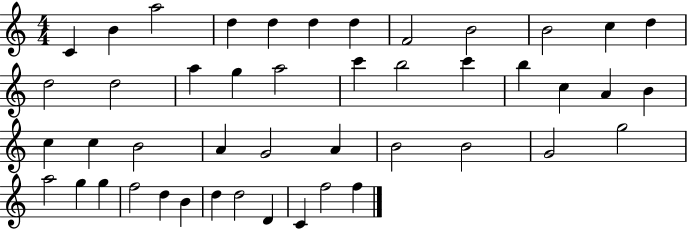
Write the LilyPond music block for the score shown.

{
  \clef treble
  \numericTimeSignature
  \time 4/4
  \key c \major
  c'4 b'4 a''2 | d''4 d''4 d''4 d''4 | f'2 b'2 | b'2 c''4 d''4 | \break d''2 d''2 | a''4 g''4 a''2 | c'''4 b''2 c'''4 | b''4 c''4 a'4 b'4 | \break c''4 c''4 b'2 | a'4 g'2 a'4 | b'2 b'2 | g'2 g''2 | \break a''2 g''4 g''4 | f''2 d''4 b'4 | d''4 d''2 d'4 | c'4 f''2 f''4 | \break \bar "|."
}